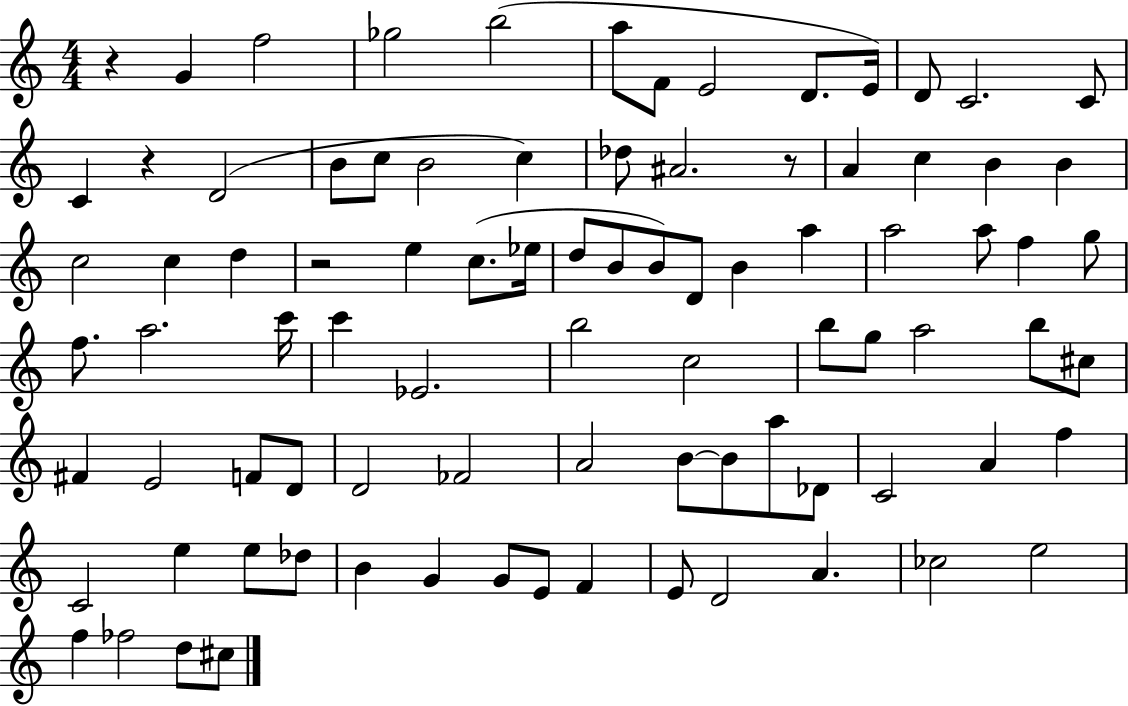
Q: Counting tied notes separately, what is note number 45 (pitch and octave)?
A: Eb4